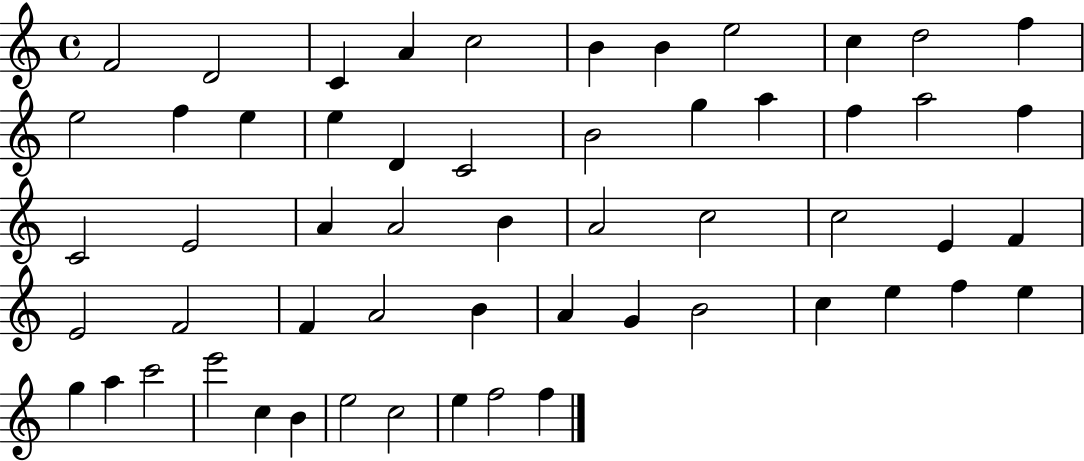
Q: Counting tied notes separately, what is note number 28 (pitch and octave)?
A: B4